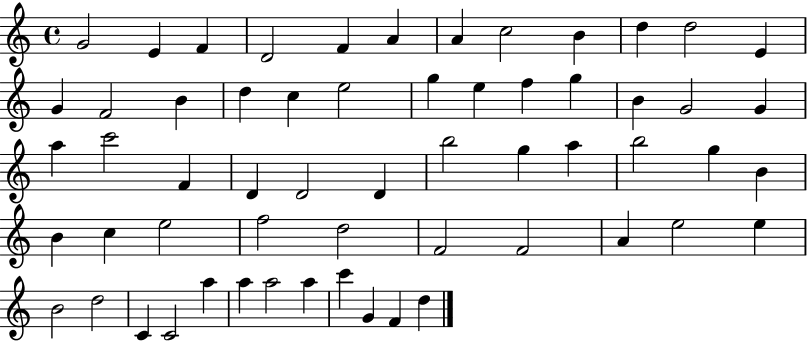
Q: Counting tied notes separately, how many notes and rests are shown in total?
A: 59